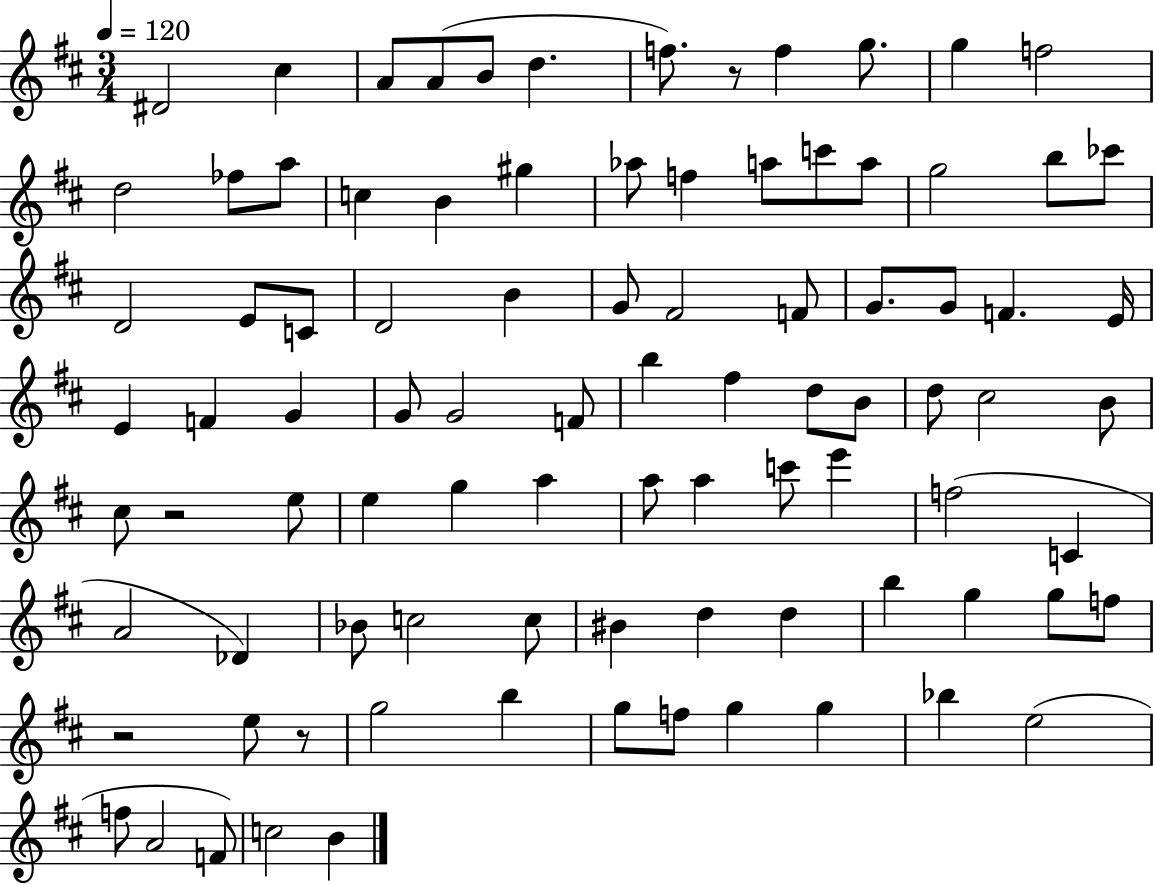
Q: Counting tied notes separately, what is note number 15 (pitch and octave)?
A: C5